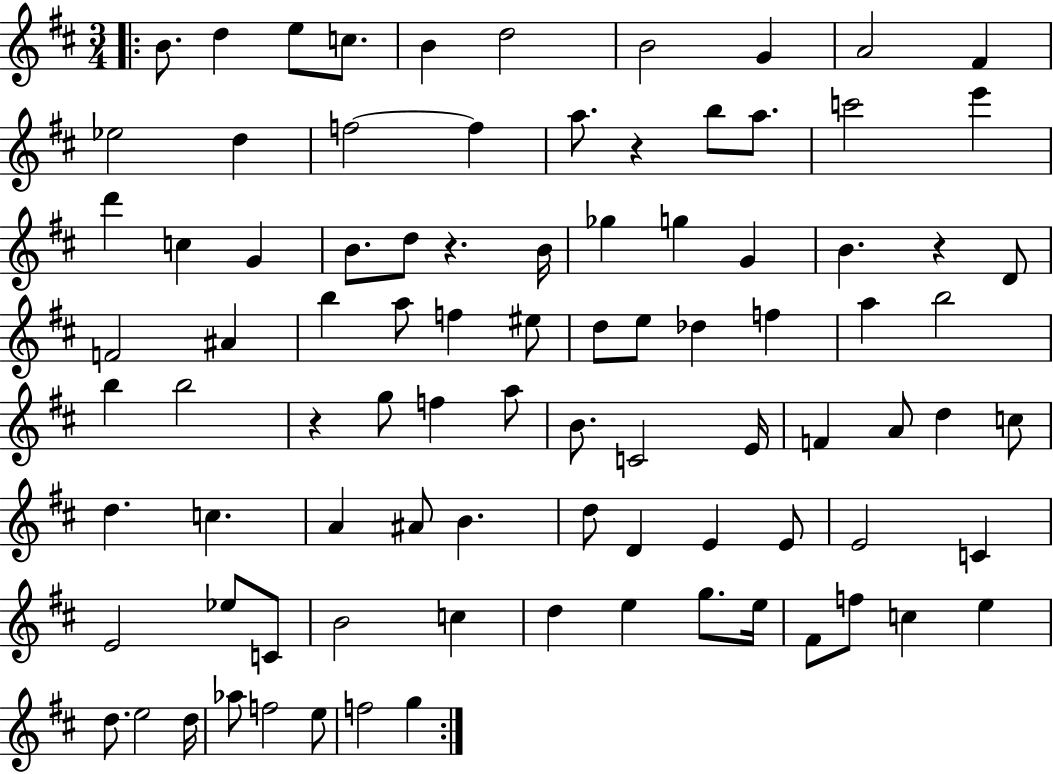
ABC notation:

X:1
T:
M:3/4
L:1/8
K:D
|: B3/2 d2 e =c3/2 | B2 d4 | B4 G2 | A4 F2 |
_e4 d2 | =f4- =f2 | a3/2 z2 b a3/2 | =c'4 e'2 |
d'2 =c2 G2 | B3/2 d z3 B/2 | _g2 =g2 =G2 | B3 z2 D |
=F4 ^A2 | b2 a =f2 ^e | d e _d2 =f2 | a2 b4 |
b2 b4 | z2 g =f2 a | B3/2 =C4 E/2 | =F2 A d2 =c |
d3 =c3 | A2 ^A B3 | d D2 E2 E | E4 =C2 |
E4 _e =C | B4 =c2 | d2 e2 g3/2 e/2 | F =f =c2 e2 |
d3/2 e4 d/2 | _a =f4 e | =f4 g2 :|